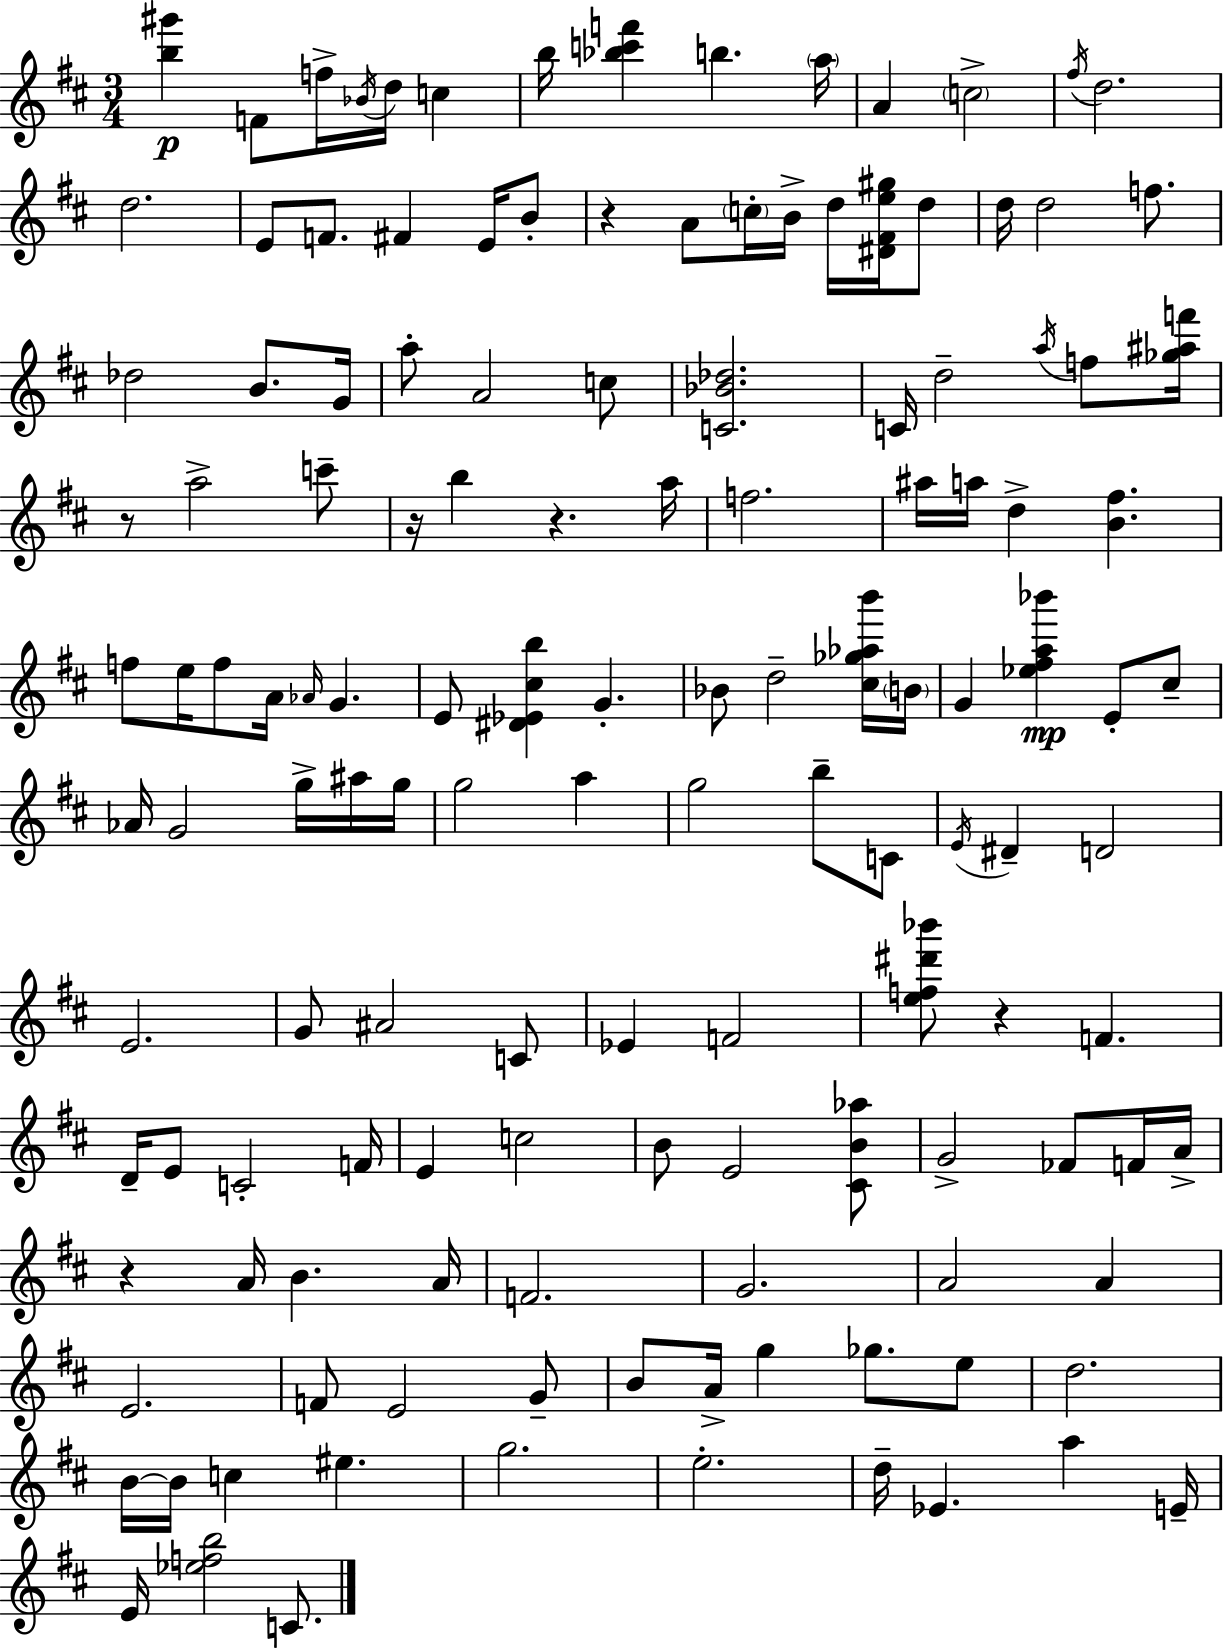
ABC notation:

X:1
T:
M:3/4
L:1/8
K:D
!p![b^g']2 =F !accent!=f/2 {/_B/2} d/2 =c2 | b/2 [_b=c'=f']2 =b3 a/2 | A2 !accent!=c4 | {/f/2} d6 |
d6 | E =F3/2 ^F2 E/2 .B | z2 A .=c/2 !accent!B/2 d/2 [^DFe^g]/2 =d | d/2 d4 =f3/2 |
_d4 B3/2 G/2 | .a A4 =c | [=C_B_d]6 | =C/2 !tenuto!d4 {/a/2} =f [_g^a=f']/2 |
z !accent!a4 !tenuto!=c' | z/2 b2 z3 a/2 | =f6 | ^a/2 =a/2 !accent!d2 [Bf]3 |
=f e/2 =f A/2 {_A/2} G3 | E [^D_Ecb]2 .G3 | _B !tenuto!d4 [c_g_a=b']/2 =B/2 | G2 !mp![_efa_b']2 .=E !tenuto!c |
_A/2 G4 !accent!g/2 ^a/2 g/2 | g4 a2 | g4 !tenuto!b =C | {/E/2} !tenuto!^D2 =D4 |
E6 | G ^A4 =C | _E2 =F4 | [e=f^d'_b'] z2 =F3 |
!tenuto!D/2 E .=C4 =F/2 | E2 =c4 | B E4 [CB_a] | !accent!G4 _F =F/2 !accent!A/2 |
z2 A/2 B3 A/2 | =F6 | G6 | A4 A2 |
E6 | =F E4 !tenuto!G | B !accent!A/2 g2 _g3/2 e | d6 |
B/2- B/2 =c2 ^e3 | g6 | .e6 | !tenuto!d/2 _E3 a2 !tenuto!=E/2 |
E/2 [_e=fb]4 =C3/2 |]